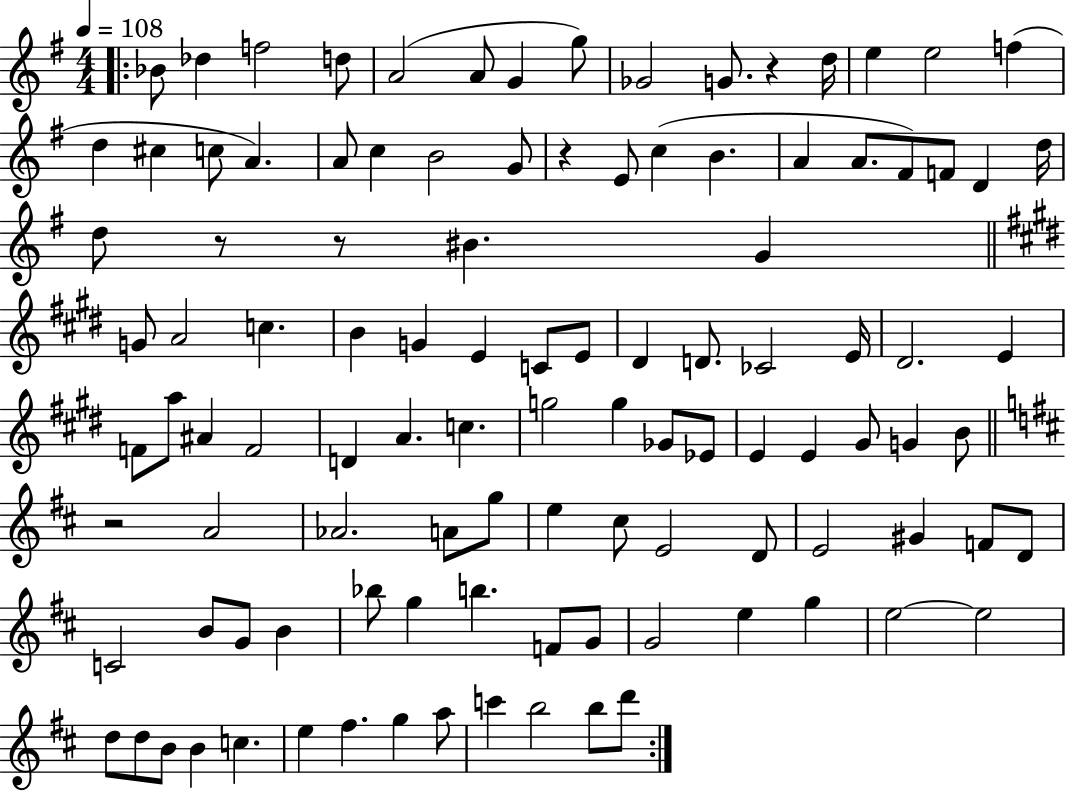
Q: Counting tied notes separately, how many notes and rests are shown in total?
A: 108